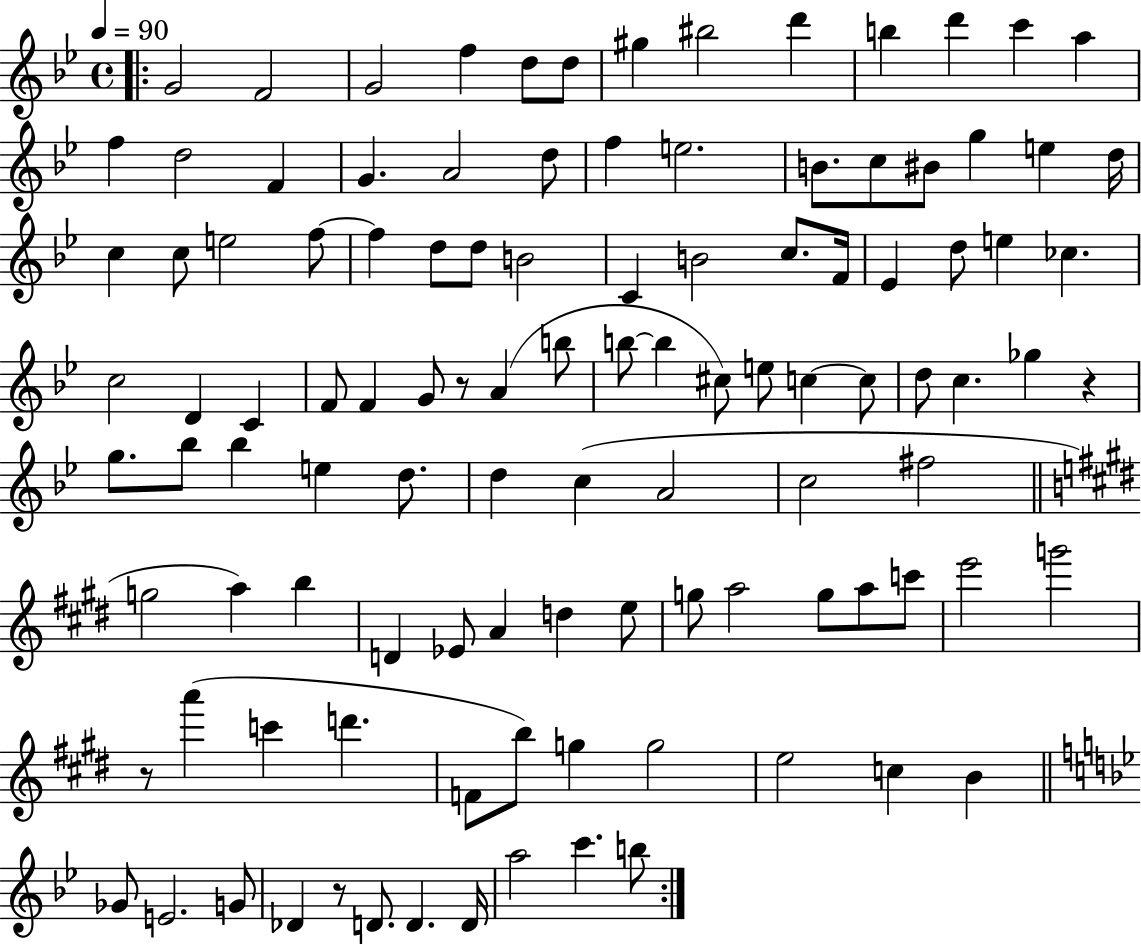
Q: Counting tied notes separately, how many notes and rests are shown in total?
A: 109